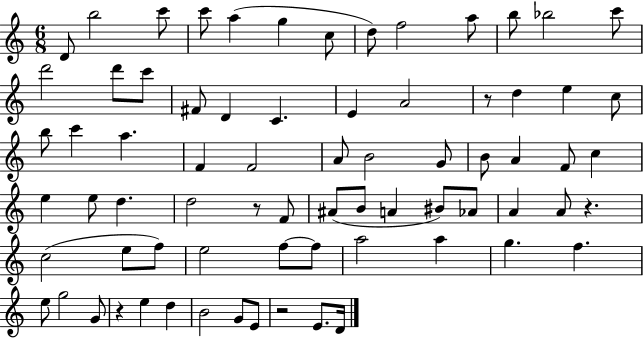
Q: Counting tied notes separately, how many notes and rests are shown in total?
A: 73